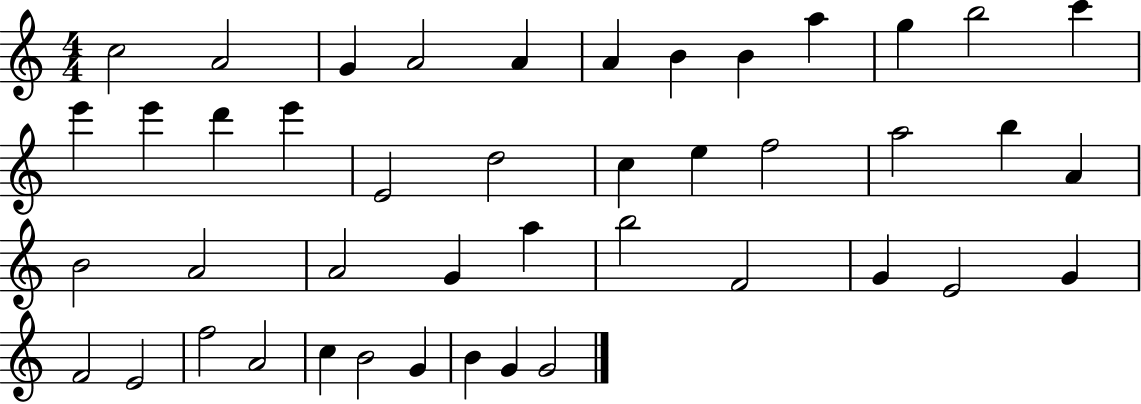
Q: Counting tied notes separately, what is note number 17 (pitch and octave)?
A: E4